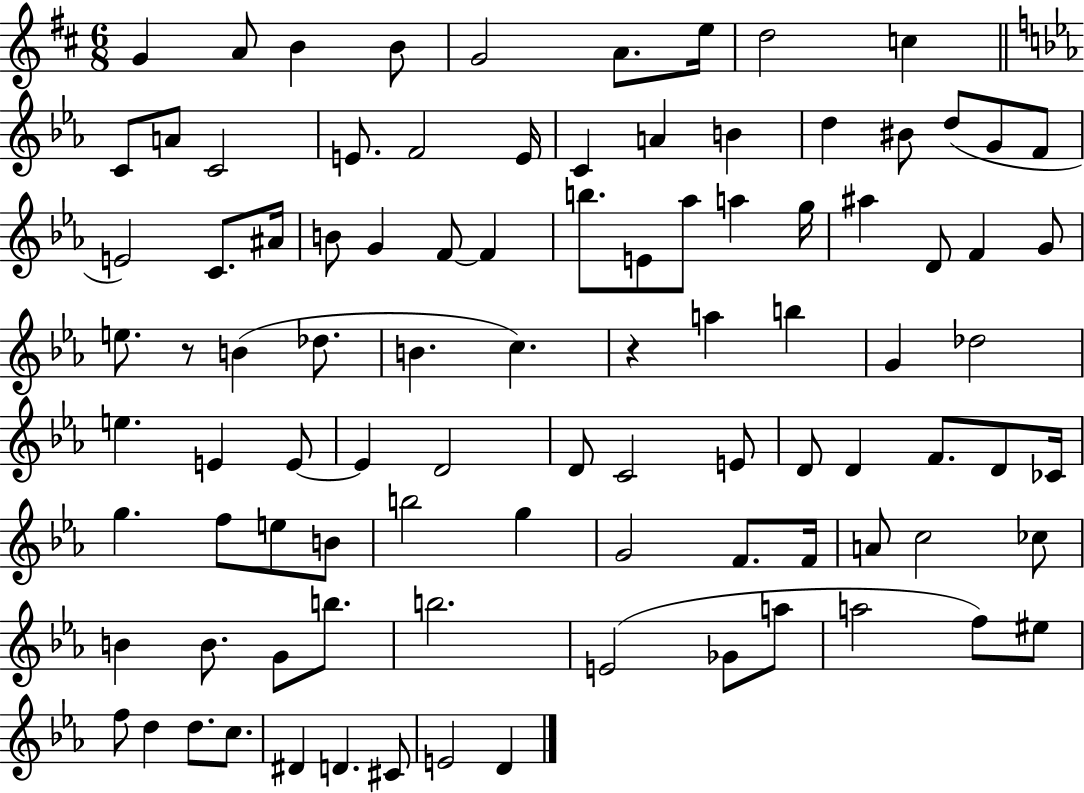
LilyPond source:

{
  \clef treble
  \numericTimeSignature
  \time 6/8
  \key d \major
  g'4 a'8 b'4 b'8 | g'2 a'8. e''16 | d''2 c''4 | \bar "||" \break \key c \minor c'8 a'8 c'2 | e'8. f'2 e'16 | c'4 a'4 b'4 | d''4 bis'8 d''8( g'8 f'8 | \break e'2) c'8. ais'16 | b'8 g'4 f'8~ f'4 | b''8. e'8 aes''8 a''4 g''16 | ais''4 d'8 f'4 g'8 | \break e''8. r8 b'4( des''8. | b'4. c''4.) | r4 a''4 b''4 | g'4 des''2 | \break e''4. e'4 e'8~ | e'4 d'2 | d'8 c'2 e'8 | d'8 d'4 f'8. d'8 ces'16 | \break g''4. f''8 e''8 b'8 | b''2 g''4 | g'2 f'8. f'16 | a'8 c''2 ces''8 | \break b'4 b'8. g'8 b''8. | b''2. | e'2( ges'8 a''8 | a''2 f''8) eis''8 | \break f''8 d''4 d''8. c''8. | dis'4 d'4. cis'8 | e'2 d'4 | \bar "|."
}